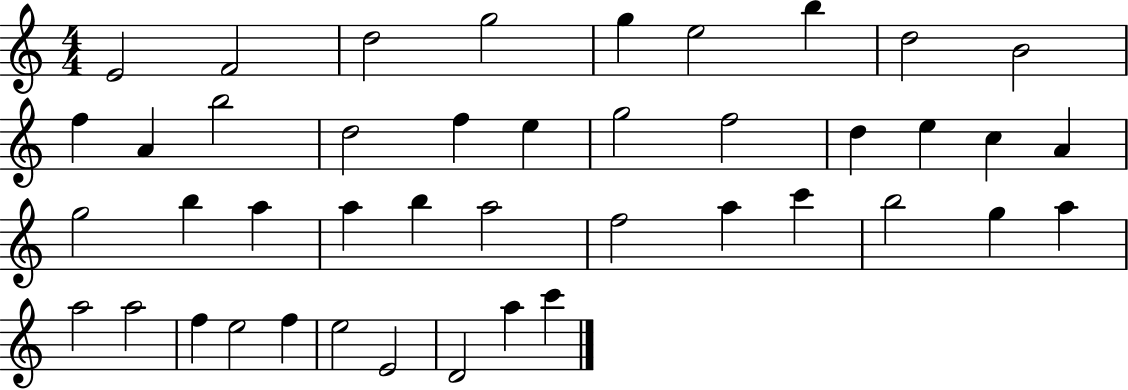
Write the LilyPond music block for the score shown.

{
  \clef treble
  \numericTimeSignature
  \time 4/4
  \key c \major
  e'2 f'2 | d''2 g''2 | g''4 e''2 b''4 | d''2 b'2 | \break f''4 a'4 b''2 | d''2 f''4 e''4 | g''2 f''2 | d''4 e''4 c''4 a'4 | \break g''2 b''4 a''4 | a''4 b''4 a''2 | f''2 a''4 c'''4 | b''2 g''4 a''4 | \break a''2 a''2 | f''4 e''2 f''4 | e''2 e'2 | d'2 a''4 c'''4 | \break \bar "|."
}